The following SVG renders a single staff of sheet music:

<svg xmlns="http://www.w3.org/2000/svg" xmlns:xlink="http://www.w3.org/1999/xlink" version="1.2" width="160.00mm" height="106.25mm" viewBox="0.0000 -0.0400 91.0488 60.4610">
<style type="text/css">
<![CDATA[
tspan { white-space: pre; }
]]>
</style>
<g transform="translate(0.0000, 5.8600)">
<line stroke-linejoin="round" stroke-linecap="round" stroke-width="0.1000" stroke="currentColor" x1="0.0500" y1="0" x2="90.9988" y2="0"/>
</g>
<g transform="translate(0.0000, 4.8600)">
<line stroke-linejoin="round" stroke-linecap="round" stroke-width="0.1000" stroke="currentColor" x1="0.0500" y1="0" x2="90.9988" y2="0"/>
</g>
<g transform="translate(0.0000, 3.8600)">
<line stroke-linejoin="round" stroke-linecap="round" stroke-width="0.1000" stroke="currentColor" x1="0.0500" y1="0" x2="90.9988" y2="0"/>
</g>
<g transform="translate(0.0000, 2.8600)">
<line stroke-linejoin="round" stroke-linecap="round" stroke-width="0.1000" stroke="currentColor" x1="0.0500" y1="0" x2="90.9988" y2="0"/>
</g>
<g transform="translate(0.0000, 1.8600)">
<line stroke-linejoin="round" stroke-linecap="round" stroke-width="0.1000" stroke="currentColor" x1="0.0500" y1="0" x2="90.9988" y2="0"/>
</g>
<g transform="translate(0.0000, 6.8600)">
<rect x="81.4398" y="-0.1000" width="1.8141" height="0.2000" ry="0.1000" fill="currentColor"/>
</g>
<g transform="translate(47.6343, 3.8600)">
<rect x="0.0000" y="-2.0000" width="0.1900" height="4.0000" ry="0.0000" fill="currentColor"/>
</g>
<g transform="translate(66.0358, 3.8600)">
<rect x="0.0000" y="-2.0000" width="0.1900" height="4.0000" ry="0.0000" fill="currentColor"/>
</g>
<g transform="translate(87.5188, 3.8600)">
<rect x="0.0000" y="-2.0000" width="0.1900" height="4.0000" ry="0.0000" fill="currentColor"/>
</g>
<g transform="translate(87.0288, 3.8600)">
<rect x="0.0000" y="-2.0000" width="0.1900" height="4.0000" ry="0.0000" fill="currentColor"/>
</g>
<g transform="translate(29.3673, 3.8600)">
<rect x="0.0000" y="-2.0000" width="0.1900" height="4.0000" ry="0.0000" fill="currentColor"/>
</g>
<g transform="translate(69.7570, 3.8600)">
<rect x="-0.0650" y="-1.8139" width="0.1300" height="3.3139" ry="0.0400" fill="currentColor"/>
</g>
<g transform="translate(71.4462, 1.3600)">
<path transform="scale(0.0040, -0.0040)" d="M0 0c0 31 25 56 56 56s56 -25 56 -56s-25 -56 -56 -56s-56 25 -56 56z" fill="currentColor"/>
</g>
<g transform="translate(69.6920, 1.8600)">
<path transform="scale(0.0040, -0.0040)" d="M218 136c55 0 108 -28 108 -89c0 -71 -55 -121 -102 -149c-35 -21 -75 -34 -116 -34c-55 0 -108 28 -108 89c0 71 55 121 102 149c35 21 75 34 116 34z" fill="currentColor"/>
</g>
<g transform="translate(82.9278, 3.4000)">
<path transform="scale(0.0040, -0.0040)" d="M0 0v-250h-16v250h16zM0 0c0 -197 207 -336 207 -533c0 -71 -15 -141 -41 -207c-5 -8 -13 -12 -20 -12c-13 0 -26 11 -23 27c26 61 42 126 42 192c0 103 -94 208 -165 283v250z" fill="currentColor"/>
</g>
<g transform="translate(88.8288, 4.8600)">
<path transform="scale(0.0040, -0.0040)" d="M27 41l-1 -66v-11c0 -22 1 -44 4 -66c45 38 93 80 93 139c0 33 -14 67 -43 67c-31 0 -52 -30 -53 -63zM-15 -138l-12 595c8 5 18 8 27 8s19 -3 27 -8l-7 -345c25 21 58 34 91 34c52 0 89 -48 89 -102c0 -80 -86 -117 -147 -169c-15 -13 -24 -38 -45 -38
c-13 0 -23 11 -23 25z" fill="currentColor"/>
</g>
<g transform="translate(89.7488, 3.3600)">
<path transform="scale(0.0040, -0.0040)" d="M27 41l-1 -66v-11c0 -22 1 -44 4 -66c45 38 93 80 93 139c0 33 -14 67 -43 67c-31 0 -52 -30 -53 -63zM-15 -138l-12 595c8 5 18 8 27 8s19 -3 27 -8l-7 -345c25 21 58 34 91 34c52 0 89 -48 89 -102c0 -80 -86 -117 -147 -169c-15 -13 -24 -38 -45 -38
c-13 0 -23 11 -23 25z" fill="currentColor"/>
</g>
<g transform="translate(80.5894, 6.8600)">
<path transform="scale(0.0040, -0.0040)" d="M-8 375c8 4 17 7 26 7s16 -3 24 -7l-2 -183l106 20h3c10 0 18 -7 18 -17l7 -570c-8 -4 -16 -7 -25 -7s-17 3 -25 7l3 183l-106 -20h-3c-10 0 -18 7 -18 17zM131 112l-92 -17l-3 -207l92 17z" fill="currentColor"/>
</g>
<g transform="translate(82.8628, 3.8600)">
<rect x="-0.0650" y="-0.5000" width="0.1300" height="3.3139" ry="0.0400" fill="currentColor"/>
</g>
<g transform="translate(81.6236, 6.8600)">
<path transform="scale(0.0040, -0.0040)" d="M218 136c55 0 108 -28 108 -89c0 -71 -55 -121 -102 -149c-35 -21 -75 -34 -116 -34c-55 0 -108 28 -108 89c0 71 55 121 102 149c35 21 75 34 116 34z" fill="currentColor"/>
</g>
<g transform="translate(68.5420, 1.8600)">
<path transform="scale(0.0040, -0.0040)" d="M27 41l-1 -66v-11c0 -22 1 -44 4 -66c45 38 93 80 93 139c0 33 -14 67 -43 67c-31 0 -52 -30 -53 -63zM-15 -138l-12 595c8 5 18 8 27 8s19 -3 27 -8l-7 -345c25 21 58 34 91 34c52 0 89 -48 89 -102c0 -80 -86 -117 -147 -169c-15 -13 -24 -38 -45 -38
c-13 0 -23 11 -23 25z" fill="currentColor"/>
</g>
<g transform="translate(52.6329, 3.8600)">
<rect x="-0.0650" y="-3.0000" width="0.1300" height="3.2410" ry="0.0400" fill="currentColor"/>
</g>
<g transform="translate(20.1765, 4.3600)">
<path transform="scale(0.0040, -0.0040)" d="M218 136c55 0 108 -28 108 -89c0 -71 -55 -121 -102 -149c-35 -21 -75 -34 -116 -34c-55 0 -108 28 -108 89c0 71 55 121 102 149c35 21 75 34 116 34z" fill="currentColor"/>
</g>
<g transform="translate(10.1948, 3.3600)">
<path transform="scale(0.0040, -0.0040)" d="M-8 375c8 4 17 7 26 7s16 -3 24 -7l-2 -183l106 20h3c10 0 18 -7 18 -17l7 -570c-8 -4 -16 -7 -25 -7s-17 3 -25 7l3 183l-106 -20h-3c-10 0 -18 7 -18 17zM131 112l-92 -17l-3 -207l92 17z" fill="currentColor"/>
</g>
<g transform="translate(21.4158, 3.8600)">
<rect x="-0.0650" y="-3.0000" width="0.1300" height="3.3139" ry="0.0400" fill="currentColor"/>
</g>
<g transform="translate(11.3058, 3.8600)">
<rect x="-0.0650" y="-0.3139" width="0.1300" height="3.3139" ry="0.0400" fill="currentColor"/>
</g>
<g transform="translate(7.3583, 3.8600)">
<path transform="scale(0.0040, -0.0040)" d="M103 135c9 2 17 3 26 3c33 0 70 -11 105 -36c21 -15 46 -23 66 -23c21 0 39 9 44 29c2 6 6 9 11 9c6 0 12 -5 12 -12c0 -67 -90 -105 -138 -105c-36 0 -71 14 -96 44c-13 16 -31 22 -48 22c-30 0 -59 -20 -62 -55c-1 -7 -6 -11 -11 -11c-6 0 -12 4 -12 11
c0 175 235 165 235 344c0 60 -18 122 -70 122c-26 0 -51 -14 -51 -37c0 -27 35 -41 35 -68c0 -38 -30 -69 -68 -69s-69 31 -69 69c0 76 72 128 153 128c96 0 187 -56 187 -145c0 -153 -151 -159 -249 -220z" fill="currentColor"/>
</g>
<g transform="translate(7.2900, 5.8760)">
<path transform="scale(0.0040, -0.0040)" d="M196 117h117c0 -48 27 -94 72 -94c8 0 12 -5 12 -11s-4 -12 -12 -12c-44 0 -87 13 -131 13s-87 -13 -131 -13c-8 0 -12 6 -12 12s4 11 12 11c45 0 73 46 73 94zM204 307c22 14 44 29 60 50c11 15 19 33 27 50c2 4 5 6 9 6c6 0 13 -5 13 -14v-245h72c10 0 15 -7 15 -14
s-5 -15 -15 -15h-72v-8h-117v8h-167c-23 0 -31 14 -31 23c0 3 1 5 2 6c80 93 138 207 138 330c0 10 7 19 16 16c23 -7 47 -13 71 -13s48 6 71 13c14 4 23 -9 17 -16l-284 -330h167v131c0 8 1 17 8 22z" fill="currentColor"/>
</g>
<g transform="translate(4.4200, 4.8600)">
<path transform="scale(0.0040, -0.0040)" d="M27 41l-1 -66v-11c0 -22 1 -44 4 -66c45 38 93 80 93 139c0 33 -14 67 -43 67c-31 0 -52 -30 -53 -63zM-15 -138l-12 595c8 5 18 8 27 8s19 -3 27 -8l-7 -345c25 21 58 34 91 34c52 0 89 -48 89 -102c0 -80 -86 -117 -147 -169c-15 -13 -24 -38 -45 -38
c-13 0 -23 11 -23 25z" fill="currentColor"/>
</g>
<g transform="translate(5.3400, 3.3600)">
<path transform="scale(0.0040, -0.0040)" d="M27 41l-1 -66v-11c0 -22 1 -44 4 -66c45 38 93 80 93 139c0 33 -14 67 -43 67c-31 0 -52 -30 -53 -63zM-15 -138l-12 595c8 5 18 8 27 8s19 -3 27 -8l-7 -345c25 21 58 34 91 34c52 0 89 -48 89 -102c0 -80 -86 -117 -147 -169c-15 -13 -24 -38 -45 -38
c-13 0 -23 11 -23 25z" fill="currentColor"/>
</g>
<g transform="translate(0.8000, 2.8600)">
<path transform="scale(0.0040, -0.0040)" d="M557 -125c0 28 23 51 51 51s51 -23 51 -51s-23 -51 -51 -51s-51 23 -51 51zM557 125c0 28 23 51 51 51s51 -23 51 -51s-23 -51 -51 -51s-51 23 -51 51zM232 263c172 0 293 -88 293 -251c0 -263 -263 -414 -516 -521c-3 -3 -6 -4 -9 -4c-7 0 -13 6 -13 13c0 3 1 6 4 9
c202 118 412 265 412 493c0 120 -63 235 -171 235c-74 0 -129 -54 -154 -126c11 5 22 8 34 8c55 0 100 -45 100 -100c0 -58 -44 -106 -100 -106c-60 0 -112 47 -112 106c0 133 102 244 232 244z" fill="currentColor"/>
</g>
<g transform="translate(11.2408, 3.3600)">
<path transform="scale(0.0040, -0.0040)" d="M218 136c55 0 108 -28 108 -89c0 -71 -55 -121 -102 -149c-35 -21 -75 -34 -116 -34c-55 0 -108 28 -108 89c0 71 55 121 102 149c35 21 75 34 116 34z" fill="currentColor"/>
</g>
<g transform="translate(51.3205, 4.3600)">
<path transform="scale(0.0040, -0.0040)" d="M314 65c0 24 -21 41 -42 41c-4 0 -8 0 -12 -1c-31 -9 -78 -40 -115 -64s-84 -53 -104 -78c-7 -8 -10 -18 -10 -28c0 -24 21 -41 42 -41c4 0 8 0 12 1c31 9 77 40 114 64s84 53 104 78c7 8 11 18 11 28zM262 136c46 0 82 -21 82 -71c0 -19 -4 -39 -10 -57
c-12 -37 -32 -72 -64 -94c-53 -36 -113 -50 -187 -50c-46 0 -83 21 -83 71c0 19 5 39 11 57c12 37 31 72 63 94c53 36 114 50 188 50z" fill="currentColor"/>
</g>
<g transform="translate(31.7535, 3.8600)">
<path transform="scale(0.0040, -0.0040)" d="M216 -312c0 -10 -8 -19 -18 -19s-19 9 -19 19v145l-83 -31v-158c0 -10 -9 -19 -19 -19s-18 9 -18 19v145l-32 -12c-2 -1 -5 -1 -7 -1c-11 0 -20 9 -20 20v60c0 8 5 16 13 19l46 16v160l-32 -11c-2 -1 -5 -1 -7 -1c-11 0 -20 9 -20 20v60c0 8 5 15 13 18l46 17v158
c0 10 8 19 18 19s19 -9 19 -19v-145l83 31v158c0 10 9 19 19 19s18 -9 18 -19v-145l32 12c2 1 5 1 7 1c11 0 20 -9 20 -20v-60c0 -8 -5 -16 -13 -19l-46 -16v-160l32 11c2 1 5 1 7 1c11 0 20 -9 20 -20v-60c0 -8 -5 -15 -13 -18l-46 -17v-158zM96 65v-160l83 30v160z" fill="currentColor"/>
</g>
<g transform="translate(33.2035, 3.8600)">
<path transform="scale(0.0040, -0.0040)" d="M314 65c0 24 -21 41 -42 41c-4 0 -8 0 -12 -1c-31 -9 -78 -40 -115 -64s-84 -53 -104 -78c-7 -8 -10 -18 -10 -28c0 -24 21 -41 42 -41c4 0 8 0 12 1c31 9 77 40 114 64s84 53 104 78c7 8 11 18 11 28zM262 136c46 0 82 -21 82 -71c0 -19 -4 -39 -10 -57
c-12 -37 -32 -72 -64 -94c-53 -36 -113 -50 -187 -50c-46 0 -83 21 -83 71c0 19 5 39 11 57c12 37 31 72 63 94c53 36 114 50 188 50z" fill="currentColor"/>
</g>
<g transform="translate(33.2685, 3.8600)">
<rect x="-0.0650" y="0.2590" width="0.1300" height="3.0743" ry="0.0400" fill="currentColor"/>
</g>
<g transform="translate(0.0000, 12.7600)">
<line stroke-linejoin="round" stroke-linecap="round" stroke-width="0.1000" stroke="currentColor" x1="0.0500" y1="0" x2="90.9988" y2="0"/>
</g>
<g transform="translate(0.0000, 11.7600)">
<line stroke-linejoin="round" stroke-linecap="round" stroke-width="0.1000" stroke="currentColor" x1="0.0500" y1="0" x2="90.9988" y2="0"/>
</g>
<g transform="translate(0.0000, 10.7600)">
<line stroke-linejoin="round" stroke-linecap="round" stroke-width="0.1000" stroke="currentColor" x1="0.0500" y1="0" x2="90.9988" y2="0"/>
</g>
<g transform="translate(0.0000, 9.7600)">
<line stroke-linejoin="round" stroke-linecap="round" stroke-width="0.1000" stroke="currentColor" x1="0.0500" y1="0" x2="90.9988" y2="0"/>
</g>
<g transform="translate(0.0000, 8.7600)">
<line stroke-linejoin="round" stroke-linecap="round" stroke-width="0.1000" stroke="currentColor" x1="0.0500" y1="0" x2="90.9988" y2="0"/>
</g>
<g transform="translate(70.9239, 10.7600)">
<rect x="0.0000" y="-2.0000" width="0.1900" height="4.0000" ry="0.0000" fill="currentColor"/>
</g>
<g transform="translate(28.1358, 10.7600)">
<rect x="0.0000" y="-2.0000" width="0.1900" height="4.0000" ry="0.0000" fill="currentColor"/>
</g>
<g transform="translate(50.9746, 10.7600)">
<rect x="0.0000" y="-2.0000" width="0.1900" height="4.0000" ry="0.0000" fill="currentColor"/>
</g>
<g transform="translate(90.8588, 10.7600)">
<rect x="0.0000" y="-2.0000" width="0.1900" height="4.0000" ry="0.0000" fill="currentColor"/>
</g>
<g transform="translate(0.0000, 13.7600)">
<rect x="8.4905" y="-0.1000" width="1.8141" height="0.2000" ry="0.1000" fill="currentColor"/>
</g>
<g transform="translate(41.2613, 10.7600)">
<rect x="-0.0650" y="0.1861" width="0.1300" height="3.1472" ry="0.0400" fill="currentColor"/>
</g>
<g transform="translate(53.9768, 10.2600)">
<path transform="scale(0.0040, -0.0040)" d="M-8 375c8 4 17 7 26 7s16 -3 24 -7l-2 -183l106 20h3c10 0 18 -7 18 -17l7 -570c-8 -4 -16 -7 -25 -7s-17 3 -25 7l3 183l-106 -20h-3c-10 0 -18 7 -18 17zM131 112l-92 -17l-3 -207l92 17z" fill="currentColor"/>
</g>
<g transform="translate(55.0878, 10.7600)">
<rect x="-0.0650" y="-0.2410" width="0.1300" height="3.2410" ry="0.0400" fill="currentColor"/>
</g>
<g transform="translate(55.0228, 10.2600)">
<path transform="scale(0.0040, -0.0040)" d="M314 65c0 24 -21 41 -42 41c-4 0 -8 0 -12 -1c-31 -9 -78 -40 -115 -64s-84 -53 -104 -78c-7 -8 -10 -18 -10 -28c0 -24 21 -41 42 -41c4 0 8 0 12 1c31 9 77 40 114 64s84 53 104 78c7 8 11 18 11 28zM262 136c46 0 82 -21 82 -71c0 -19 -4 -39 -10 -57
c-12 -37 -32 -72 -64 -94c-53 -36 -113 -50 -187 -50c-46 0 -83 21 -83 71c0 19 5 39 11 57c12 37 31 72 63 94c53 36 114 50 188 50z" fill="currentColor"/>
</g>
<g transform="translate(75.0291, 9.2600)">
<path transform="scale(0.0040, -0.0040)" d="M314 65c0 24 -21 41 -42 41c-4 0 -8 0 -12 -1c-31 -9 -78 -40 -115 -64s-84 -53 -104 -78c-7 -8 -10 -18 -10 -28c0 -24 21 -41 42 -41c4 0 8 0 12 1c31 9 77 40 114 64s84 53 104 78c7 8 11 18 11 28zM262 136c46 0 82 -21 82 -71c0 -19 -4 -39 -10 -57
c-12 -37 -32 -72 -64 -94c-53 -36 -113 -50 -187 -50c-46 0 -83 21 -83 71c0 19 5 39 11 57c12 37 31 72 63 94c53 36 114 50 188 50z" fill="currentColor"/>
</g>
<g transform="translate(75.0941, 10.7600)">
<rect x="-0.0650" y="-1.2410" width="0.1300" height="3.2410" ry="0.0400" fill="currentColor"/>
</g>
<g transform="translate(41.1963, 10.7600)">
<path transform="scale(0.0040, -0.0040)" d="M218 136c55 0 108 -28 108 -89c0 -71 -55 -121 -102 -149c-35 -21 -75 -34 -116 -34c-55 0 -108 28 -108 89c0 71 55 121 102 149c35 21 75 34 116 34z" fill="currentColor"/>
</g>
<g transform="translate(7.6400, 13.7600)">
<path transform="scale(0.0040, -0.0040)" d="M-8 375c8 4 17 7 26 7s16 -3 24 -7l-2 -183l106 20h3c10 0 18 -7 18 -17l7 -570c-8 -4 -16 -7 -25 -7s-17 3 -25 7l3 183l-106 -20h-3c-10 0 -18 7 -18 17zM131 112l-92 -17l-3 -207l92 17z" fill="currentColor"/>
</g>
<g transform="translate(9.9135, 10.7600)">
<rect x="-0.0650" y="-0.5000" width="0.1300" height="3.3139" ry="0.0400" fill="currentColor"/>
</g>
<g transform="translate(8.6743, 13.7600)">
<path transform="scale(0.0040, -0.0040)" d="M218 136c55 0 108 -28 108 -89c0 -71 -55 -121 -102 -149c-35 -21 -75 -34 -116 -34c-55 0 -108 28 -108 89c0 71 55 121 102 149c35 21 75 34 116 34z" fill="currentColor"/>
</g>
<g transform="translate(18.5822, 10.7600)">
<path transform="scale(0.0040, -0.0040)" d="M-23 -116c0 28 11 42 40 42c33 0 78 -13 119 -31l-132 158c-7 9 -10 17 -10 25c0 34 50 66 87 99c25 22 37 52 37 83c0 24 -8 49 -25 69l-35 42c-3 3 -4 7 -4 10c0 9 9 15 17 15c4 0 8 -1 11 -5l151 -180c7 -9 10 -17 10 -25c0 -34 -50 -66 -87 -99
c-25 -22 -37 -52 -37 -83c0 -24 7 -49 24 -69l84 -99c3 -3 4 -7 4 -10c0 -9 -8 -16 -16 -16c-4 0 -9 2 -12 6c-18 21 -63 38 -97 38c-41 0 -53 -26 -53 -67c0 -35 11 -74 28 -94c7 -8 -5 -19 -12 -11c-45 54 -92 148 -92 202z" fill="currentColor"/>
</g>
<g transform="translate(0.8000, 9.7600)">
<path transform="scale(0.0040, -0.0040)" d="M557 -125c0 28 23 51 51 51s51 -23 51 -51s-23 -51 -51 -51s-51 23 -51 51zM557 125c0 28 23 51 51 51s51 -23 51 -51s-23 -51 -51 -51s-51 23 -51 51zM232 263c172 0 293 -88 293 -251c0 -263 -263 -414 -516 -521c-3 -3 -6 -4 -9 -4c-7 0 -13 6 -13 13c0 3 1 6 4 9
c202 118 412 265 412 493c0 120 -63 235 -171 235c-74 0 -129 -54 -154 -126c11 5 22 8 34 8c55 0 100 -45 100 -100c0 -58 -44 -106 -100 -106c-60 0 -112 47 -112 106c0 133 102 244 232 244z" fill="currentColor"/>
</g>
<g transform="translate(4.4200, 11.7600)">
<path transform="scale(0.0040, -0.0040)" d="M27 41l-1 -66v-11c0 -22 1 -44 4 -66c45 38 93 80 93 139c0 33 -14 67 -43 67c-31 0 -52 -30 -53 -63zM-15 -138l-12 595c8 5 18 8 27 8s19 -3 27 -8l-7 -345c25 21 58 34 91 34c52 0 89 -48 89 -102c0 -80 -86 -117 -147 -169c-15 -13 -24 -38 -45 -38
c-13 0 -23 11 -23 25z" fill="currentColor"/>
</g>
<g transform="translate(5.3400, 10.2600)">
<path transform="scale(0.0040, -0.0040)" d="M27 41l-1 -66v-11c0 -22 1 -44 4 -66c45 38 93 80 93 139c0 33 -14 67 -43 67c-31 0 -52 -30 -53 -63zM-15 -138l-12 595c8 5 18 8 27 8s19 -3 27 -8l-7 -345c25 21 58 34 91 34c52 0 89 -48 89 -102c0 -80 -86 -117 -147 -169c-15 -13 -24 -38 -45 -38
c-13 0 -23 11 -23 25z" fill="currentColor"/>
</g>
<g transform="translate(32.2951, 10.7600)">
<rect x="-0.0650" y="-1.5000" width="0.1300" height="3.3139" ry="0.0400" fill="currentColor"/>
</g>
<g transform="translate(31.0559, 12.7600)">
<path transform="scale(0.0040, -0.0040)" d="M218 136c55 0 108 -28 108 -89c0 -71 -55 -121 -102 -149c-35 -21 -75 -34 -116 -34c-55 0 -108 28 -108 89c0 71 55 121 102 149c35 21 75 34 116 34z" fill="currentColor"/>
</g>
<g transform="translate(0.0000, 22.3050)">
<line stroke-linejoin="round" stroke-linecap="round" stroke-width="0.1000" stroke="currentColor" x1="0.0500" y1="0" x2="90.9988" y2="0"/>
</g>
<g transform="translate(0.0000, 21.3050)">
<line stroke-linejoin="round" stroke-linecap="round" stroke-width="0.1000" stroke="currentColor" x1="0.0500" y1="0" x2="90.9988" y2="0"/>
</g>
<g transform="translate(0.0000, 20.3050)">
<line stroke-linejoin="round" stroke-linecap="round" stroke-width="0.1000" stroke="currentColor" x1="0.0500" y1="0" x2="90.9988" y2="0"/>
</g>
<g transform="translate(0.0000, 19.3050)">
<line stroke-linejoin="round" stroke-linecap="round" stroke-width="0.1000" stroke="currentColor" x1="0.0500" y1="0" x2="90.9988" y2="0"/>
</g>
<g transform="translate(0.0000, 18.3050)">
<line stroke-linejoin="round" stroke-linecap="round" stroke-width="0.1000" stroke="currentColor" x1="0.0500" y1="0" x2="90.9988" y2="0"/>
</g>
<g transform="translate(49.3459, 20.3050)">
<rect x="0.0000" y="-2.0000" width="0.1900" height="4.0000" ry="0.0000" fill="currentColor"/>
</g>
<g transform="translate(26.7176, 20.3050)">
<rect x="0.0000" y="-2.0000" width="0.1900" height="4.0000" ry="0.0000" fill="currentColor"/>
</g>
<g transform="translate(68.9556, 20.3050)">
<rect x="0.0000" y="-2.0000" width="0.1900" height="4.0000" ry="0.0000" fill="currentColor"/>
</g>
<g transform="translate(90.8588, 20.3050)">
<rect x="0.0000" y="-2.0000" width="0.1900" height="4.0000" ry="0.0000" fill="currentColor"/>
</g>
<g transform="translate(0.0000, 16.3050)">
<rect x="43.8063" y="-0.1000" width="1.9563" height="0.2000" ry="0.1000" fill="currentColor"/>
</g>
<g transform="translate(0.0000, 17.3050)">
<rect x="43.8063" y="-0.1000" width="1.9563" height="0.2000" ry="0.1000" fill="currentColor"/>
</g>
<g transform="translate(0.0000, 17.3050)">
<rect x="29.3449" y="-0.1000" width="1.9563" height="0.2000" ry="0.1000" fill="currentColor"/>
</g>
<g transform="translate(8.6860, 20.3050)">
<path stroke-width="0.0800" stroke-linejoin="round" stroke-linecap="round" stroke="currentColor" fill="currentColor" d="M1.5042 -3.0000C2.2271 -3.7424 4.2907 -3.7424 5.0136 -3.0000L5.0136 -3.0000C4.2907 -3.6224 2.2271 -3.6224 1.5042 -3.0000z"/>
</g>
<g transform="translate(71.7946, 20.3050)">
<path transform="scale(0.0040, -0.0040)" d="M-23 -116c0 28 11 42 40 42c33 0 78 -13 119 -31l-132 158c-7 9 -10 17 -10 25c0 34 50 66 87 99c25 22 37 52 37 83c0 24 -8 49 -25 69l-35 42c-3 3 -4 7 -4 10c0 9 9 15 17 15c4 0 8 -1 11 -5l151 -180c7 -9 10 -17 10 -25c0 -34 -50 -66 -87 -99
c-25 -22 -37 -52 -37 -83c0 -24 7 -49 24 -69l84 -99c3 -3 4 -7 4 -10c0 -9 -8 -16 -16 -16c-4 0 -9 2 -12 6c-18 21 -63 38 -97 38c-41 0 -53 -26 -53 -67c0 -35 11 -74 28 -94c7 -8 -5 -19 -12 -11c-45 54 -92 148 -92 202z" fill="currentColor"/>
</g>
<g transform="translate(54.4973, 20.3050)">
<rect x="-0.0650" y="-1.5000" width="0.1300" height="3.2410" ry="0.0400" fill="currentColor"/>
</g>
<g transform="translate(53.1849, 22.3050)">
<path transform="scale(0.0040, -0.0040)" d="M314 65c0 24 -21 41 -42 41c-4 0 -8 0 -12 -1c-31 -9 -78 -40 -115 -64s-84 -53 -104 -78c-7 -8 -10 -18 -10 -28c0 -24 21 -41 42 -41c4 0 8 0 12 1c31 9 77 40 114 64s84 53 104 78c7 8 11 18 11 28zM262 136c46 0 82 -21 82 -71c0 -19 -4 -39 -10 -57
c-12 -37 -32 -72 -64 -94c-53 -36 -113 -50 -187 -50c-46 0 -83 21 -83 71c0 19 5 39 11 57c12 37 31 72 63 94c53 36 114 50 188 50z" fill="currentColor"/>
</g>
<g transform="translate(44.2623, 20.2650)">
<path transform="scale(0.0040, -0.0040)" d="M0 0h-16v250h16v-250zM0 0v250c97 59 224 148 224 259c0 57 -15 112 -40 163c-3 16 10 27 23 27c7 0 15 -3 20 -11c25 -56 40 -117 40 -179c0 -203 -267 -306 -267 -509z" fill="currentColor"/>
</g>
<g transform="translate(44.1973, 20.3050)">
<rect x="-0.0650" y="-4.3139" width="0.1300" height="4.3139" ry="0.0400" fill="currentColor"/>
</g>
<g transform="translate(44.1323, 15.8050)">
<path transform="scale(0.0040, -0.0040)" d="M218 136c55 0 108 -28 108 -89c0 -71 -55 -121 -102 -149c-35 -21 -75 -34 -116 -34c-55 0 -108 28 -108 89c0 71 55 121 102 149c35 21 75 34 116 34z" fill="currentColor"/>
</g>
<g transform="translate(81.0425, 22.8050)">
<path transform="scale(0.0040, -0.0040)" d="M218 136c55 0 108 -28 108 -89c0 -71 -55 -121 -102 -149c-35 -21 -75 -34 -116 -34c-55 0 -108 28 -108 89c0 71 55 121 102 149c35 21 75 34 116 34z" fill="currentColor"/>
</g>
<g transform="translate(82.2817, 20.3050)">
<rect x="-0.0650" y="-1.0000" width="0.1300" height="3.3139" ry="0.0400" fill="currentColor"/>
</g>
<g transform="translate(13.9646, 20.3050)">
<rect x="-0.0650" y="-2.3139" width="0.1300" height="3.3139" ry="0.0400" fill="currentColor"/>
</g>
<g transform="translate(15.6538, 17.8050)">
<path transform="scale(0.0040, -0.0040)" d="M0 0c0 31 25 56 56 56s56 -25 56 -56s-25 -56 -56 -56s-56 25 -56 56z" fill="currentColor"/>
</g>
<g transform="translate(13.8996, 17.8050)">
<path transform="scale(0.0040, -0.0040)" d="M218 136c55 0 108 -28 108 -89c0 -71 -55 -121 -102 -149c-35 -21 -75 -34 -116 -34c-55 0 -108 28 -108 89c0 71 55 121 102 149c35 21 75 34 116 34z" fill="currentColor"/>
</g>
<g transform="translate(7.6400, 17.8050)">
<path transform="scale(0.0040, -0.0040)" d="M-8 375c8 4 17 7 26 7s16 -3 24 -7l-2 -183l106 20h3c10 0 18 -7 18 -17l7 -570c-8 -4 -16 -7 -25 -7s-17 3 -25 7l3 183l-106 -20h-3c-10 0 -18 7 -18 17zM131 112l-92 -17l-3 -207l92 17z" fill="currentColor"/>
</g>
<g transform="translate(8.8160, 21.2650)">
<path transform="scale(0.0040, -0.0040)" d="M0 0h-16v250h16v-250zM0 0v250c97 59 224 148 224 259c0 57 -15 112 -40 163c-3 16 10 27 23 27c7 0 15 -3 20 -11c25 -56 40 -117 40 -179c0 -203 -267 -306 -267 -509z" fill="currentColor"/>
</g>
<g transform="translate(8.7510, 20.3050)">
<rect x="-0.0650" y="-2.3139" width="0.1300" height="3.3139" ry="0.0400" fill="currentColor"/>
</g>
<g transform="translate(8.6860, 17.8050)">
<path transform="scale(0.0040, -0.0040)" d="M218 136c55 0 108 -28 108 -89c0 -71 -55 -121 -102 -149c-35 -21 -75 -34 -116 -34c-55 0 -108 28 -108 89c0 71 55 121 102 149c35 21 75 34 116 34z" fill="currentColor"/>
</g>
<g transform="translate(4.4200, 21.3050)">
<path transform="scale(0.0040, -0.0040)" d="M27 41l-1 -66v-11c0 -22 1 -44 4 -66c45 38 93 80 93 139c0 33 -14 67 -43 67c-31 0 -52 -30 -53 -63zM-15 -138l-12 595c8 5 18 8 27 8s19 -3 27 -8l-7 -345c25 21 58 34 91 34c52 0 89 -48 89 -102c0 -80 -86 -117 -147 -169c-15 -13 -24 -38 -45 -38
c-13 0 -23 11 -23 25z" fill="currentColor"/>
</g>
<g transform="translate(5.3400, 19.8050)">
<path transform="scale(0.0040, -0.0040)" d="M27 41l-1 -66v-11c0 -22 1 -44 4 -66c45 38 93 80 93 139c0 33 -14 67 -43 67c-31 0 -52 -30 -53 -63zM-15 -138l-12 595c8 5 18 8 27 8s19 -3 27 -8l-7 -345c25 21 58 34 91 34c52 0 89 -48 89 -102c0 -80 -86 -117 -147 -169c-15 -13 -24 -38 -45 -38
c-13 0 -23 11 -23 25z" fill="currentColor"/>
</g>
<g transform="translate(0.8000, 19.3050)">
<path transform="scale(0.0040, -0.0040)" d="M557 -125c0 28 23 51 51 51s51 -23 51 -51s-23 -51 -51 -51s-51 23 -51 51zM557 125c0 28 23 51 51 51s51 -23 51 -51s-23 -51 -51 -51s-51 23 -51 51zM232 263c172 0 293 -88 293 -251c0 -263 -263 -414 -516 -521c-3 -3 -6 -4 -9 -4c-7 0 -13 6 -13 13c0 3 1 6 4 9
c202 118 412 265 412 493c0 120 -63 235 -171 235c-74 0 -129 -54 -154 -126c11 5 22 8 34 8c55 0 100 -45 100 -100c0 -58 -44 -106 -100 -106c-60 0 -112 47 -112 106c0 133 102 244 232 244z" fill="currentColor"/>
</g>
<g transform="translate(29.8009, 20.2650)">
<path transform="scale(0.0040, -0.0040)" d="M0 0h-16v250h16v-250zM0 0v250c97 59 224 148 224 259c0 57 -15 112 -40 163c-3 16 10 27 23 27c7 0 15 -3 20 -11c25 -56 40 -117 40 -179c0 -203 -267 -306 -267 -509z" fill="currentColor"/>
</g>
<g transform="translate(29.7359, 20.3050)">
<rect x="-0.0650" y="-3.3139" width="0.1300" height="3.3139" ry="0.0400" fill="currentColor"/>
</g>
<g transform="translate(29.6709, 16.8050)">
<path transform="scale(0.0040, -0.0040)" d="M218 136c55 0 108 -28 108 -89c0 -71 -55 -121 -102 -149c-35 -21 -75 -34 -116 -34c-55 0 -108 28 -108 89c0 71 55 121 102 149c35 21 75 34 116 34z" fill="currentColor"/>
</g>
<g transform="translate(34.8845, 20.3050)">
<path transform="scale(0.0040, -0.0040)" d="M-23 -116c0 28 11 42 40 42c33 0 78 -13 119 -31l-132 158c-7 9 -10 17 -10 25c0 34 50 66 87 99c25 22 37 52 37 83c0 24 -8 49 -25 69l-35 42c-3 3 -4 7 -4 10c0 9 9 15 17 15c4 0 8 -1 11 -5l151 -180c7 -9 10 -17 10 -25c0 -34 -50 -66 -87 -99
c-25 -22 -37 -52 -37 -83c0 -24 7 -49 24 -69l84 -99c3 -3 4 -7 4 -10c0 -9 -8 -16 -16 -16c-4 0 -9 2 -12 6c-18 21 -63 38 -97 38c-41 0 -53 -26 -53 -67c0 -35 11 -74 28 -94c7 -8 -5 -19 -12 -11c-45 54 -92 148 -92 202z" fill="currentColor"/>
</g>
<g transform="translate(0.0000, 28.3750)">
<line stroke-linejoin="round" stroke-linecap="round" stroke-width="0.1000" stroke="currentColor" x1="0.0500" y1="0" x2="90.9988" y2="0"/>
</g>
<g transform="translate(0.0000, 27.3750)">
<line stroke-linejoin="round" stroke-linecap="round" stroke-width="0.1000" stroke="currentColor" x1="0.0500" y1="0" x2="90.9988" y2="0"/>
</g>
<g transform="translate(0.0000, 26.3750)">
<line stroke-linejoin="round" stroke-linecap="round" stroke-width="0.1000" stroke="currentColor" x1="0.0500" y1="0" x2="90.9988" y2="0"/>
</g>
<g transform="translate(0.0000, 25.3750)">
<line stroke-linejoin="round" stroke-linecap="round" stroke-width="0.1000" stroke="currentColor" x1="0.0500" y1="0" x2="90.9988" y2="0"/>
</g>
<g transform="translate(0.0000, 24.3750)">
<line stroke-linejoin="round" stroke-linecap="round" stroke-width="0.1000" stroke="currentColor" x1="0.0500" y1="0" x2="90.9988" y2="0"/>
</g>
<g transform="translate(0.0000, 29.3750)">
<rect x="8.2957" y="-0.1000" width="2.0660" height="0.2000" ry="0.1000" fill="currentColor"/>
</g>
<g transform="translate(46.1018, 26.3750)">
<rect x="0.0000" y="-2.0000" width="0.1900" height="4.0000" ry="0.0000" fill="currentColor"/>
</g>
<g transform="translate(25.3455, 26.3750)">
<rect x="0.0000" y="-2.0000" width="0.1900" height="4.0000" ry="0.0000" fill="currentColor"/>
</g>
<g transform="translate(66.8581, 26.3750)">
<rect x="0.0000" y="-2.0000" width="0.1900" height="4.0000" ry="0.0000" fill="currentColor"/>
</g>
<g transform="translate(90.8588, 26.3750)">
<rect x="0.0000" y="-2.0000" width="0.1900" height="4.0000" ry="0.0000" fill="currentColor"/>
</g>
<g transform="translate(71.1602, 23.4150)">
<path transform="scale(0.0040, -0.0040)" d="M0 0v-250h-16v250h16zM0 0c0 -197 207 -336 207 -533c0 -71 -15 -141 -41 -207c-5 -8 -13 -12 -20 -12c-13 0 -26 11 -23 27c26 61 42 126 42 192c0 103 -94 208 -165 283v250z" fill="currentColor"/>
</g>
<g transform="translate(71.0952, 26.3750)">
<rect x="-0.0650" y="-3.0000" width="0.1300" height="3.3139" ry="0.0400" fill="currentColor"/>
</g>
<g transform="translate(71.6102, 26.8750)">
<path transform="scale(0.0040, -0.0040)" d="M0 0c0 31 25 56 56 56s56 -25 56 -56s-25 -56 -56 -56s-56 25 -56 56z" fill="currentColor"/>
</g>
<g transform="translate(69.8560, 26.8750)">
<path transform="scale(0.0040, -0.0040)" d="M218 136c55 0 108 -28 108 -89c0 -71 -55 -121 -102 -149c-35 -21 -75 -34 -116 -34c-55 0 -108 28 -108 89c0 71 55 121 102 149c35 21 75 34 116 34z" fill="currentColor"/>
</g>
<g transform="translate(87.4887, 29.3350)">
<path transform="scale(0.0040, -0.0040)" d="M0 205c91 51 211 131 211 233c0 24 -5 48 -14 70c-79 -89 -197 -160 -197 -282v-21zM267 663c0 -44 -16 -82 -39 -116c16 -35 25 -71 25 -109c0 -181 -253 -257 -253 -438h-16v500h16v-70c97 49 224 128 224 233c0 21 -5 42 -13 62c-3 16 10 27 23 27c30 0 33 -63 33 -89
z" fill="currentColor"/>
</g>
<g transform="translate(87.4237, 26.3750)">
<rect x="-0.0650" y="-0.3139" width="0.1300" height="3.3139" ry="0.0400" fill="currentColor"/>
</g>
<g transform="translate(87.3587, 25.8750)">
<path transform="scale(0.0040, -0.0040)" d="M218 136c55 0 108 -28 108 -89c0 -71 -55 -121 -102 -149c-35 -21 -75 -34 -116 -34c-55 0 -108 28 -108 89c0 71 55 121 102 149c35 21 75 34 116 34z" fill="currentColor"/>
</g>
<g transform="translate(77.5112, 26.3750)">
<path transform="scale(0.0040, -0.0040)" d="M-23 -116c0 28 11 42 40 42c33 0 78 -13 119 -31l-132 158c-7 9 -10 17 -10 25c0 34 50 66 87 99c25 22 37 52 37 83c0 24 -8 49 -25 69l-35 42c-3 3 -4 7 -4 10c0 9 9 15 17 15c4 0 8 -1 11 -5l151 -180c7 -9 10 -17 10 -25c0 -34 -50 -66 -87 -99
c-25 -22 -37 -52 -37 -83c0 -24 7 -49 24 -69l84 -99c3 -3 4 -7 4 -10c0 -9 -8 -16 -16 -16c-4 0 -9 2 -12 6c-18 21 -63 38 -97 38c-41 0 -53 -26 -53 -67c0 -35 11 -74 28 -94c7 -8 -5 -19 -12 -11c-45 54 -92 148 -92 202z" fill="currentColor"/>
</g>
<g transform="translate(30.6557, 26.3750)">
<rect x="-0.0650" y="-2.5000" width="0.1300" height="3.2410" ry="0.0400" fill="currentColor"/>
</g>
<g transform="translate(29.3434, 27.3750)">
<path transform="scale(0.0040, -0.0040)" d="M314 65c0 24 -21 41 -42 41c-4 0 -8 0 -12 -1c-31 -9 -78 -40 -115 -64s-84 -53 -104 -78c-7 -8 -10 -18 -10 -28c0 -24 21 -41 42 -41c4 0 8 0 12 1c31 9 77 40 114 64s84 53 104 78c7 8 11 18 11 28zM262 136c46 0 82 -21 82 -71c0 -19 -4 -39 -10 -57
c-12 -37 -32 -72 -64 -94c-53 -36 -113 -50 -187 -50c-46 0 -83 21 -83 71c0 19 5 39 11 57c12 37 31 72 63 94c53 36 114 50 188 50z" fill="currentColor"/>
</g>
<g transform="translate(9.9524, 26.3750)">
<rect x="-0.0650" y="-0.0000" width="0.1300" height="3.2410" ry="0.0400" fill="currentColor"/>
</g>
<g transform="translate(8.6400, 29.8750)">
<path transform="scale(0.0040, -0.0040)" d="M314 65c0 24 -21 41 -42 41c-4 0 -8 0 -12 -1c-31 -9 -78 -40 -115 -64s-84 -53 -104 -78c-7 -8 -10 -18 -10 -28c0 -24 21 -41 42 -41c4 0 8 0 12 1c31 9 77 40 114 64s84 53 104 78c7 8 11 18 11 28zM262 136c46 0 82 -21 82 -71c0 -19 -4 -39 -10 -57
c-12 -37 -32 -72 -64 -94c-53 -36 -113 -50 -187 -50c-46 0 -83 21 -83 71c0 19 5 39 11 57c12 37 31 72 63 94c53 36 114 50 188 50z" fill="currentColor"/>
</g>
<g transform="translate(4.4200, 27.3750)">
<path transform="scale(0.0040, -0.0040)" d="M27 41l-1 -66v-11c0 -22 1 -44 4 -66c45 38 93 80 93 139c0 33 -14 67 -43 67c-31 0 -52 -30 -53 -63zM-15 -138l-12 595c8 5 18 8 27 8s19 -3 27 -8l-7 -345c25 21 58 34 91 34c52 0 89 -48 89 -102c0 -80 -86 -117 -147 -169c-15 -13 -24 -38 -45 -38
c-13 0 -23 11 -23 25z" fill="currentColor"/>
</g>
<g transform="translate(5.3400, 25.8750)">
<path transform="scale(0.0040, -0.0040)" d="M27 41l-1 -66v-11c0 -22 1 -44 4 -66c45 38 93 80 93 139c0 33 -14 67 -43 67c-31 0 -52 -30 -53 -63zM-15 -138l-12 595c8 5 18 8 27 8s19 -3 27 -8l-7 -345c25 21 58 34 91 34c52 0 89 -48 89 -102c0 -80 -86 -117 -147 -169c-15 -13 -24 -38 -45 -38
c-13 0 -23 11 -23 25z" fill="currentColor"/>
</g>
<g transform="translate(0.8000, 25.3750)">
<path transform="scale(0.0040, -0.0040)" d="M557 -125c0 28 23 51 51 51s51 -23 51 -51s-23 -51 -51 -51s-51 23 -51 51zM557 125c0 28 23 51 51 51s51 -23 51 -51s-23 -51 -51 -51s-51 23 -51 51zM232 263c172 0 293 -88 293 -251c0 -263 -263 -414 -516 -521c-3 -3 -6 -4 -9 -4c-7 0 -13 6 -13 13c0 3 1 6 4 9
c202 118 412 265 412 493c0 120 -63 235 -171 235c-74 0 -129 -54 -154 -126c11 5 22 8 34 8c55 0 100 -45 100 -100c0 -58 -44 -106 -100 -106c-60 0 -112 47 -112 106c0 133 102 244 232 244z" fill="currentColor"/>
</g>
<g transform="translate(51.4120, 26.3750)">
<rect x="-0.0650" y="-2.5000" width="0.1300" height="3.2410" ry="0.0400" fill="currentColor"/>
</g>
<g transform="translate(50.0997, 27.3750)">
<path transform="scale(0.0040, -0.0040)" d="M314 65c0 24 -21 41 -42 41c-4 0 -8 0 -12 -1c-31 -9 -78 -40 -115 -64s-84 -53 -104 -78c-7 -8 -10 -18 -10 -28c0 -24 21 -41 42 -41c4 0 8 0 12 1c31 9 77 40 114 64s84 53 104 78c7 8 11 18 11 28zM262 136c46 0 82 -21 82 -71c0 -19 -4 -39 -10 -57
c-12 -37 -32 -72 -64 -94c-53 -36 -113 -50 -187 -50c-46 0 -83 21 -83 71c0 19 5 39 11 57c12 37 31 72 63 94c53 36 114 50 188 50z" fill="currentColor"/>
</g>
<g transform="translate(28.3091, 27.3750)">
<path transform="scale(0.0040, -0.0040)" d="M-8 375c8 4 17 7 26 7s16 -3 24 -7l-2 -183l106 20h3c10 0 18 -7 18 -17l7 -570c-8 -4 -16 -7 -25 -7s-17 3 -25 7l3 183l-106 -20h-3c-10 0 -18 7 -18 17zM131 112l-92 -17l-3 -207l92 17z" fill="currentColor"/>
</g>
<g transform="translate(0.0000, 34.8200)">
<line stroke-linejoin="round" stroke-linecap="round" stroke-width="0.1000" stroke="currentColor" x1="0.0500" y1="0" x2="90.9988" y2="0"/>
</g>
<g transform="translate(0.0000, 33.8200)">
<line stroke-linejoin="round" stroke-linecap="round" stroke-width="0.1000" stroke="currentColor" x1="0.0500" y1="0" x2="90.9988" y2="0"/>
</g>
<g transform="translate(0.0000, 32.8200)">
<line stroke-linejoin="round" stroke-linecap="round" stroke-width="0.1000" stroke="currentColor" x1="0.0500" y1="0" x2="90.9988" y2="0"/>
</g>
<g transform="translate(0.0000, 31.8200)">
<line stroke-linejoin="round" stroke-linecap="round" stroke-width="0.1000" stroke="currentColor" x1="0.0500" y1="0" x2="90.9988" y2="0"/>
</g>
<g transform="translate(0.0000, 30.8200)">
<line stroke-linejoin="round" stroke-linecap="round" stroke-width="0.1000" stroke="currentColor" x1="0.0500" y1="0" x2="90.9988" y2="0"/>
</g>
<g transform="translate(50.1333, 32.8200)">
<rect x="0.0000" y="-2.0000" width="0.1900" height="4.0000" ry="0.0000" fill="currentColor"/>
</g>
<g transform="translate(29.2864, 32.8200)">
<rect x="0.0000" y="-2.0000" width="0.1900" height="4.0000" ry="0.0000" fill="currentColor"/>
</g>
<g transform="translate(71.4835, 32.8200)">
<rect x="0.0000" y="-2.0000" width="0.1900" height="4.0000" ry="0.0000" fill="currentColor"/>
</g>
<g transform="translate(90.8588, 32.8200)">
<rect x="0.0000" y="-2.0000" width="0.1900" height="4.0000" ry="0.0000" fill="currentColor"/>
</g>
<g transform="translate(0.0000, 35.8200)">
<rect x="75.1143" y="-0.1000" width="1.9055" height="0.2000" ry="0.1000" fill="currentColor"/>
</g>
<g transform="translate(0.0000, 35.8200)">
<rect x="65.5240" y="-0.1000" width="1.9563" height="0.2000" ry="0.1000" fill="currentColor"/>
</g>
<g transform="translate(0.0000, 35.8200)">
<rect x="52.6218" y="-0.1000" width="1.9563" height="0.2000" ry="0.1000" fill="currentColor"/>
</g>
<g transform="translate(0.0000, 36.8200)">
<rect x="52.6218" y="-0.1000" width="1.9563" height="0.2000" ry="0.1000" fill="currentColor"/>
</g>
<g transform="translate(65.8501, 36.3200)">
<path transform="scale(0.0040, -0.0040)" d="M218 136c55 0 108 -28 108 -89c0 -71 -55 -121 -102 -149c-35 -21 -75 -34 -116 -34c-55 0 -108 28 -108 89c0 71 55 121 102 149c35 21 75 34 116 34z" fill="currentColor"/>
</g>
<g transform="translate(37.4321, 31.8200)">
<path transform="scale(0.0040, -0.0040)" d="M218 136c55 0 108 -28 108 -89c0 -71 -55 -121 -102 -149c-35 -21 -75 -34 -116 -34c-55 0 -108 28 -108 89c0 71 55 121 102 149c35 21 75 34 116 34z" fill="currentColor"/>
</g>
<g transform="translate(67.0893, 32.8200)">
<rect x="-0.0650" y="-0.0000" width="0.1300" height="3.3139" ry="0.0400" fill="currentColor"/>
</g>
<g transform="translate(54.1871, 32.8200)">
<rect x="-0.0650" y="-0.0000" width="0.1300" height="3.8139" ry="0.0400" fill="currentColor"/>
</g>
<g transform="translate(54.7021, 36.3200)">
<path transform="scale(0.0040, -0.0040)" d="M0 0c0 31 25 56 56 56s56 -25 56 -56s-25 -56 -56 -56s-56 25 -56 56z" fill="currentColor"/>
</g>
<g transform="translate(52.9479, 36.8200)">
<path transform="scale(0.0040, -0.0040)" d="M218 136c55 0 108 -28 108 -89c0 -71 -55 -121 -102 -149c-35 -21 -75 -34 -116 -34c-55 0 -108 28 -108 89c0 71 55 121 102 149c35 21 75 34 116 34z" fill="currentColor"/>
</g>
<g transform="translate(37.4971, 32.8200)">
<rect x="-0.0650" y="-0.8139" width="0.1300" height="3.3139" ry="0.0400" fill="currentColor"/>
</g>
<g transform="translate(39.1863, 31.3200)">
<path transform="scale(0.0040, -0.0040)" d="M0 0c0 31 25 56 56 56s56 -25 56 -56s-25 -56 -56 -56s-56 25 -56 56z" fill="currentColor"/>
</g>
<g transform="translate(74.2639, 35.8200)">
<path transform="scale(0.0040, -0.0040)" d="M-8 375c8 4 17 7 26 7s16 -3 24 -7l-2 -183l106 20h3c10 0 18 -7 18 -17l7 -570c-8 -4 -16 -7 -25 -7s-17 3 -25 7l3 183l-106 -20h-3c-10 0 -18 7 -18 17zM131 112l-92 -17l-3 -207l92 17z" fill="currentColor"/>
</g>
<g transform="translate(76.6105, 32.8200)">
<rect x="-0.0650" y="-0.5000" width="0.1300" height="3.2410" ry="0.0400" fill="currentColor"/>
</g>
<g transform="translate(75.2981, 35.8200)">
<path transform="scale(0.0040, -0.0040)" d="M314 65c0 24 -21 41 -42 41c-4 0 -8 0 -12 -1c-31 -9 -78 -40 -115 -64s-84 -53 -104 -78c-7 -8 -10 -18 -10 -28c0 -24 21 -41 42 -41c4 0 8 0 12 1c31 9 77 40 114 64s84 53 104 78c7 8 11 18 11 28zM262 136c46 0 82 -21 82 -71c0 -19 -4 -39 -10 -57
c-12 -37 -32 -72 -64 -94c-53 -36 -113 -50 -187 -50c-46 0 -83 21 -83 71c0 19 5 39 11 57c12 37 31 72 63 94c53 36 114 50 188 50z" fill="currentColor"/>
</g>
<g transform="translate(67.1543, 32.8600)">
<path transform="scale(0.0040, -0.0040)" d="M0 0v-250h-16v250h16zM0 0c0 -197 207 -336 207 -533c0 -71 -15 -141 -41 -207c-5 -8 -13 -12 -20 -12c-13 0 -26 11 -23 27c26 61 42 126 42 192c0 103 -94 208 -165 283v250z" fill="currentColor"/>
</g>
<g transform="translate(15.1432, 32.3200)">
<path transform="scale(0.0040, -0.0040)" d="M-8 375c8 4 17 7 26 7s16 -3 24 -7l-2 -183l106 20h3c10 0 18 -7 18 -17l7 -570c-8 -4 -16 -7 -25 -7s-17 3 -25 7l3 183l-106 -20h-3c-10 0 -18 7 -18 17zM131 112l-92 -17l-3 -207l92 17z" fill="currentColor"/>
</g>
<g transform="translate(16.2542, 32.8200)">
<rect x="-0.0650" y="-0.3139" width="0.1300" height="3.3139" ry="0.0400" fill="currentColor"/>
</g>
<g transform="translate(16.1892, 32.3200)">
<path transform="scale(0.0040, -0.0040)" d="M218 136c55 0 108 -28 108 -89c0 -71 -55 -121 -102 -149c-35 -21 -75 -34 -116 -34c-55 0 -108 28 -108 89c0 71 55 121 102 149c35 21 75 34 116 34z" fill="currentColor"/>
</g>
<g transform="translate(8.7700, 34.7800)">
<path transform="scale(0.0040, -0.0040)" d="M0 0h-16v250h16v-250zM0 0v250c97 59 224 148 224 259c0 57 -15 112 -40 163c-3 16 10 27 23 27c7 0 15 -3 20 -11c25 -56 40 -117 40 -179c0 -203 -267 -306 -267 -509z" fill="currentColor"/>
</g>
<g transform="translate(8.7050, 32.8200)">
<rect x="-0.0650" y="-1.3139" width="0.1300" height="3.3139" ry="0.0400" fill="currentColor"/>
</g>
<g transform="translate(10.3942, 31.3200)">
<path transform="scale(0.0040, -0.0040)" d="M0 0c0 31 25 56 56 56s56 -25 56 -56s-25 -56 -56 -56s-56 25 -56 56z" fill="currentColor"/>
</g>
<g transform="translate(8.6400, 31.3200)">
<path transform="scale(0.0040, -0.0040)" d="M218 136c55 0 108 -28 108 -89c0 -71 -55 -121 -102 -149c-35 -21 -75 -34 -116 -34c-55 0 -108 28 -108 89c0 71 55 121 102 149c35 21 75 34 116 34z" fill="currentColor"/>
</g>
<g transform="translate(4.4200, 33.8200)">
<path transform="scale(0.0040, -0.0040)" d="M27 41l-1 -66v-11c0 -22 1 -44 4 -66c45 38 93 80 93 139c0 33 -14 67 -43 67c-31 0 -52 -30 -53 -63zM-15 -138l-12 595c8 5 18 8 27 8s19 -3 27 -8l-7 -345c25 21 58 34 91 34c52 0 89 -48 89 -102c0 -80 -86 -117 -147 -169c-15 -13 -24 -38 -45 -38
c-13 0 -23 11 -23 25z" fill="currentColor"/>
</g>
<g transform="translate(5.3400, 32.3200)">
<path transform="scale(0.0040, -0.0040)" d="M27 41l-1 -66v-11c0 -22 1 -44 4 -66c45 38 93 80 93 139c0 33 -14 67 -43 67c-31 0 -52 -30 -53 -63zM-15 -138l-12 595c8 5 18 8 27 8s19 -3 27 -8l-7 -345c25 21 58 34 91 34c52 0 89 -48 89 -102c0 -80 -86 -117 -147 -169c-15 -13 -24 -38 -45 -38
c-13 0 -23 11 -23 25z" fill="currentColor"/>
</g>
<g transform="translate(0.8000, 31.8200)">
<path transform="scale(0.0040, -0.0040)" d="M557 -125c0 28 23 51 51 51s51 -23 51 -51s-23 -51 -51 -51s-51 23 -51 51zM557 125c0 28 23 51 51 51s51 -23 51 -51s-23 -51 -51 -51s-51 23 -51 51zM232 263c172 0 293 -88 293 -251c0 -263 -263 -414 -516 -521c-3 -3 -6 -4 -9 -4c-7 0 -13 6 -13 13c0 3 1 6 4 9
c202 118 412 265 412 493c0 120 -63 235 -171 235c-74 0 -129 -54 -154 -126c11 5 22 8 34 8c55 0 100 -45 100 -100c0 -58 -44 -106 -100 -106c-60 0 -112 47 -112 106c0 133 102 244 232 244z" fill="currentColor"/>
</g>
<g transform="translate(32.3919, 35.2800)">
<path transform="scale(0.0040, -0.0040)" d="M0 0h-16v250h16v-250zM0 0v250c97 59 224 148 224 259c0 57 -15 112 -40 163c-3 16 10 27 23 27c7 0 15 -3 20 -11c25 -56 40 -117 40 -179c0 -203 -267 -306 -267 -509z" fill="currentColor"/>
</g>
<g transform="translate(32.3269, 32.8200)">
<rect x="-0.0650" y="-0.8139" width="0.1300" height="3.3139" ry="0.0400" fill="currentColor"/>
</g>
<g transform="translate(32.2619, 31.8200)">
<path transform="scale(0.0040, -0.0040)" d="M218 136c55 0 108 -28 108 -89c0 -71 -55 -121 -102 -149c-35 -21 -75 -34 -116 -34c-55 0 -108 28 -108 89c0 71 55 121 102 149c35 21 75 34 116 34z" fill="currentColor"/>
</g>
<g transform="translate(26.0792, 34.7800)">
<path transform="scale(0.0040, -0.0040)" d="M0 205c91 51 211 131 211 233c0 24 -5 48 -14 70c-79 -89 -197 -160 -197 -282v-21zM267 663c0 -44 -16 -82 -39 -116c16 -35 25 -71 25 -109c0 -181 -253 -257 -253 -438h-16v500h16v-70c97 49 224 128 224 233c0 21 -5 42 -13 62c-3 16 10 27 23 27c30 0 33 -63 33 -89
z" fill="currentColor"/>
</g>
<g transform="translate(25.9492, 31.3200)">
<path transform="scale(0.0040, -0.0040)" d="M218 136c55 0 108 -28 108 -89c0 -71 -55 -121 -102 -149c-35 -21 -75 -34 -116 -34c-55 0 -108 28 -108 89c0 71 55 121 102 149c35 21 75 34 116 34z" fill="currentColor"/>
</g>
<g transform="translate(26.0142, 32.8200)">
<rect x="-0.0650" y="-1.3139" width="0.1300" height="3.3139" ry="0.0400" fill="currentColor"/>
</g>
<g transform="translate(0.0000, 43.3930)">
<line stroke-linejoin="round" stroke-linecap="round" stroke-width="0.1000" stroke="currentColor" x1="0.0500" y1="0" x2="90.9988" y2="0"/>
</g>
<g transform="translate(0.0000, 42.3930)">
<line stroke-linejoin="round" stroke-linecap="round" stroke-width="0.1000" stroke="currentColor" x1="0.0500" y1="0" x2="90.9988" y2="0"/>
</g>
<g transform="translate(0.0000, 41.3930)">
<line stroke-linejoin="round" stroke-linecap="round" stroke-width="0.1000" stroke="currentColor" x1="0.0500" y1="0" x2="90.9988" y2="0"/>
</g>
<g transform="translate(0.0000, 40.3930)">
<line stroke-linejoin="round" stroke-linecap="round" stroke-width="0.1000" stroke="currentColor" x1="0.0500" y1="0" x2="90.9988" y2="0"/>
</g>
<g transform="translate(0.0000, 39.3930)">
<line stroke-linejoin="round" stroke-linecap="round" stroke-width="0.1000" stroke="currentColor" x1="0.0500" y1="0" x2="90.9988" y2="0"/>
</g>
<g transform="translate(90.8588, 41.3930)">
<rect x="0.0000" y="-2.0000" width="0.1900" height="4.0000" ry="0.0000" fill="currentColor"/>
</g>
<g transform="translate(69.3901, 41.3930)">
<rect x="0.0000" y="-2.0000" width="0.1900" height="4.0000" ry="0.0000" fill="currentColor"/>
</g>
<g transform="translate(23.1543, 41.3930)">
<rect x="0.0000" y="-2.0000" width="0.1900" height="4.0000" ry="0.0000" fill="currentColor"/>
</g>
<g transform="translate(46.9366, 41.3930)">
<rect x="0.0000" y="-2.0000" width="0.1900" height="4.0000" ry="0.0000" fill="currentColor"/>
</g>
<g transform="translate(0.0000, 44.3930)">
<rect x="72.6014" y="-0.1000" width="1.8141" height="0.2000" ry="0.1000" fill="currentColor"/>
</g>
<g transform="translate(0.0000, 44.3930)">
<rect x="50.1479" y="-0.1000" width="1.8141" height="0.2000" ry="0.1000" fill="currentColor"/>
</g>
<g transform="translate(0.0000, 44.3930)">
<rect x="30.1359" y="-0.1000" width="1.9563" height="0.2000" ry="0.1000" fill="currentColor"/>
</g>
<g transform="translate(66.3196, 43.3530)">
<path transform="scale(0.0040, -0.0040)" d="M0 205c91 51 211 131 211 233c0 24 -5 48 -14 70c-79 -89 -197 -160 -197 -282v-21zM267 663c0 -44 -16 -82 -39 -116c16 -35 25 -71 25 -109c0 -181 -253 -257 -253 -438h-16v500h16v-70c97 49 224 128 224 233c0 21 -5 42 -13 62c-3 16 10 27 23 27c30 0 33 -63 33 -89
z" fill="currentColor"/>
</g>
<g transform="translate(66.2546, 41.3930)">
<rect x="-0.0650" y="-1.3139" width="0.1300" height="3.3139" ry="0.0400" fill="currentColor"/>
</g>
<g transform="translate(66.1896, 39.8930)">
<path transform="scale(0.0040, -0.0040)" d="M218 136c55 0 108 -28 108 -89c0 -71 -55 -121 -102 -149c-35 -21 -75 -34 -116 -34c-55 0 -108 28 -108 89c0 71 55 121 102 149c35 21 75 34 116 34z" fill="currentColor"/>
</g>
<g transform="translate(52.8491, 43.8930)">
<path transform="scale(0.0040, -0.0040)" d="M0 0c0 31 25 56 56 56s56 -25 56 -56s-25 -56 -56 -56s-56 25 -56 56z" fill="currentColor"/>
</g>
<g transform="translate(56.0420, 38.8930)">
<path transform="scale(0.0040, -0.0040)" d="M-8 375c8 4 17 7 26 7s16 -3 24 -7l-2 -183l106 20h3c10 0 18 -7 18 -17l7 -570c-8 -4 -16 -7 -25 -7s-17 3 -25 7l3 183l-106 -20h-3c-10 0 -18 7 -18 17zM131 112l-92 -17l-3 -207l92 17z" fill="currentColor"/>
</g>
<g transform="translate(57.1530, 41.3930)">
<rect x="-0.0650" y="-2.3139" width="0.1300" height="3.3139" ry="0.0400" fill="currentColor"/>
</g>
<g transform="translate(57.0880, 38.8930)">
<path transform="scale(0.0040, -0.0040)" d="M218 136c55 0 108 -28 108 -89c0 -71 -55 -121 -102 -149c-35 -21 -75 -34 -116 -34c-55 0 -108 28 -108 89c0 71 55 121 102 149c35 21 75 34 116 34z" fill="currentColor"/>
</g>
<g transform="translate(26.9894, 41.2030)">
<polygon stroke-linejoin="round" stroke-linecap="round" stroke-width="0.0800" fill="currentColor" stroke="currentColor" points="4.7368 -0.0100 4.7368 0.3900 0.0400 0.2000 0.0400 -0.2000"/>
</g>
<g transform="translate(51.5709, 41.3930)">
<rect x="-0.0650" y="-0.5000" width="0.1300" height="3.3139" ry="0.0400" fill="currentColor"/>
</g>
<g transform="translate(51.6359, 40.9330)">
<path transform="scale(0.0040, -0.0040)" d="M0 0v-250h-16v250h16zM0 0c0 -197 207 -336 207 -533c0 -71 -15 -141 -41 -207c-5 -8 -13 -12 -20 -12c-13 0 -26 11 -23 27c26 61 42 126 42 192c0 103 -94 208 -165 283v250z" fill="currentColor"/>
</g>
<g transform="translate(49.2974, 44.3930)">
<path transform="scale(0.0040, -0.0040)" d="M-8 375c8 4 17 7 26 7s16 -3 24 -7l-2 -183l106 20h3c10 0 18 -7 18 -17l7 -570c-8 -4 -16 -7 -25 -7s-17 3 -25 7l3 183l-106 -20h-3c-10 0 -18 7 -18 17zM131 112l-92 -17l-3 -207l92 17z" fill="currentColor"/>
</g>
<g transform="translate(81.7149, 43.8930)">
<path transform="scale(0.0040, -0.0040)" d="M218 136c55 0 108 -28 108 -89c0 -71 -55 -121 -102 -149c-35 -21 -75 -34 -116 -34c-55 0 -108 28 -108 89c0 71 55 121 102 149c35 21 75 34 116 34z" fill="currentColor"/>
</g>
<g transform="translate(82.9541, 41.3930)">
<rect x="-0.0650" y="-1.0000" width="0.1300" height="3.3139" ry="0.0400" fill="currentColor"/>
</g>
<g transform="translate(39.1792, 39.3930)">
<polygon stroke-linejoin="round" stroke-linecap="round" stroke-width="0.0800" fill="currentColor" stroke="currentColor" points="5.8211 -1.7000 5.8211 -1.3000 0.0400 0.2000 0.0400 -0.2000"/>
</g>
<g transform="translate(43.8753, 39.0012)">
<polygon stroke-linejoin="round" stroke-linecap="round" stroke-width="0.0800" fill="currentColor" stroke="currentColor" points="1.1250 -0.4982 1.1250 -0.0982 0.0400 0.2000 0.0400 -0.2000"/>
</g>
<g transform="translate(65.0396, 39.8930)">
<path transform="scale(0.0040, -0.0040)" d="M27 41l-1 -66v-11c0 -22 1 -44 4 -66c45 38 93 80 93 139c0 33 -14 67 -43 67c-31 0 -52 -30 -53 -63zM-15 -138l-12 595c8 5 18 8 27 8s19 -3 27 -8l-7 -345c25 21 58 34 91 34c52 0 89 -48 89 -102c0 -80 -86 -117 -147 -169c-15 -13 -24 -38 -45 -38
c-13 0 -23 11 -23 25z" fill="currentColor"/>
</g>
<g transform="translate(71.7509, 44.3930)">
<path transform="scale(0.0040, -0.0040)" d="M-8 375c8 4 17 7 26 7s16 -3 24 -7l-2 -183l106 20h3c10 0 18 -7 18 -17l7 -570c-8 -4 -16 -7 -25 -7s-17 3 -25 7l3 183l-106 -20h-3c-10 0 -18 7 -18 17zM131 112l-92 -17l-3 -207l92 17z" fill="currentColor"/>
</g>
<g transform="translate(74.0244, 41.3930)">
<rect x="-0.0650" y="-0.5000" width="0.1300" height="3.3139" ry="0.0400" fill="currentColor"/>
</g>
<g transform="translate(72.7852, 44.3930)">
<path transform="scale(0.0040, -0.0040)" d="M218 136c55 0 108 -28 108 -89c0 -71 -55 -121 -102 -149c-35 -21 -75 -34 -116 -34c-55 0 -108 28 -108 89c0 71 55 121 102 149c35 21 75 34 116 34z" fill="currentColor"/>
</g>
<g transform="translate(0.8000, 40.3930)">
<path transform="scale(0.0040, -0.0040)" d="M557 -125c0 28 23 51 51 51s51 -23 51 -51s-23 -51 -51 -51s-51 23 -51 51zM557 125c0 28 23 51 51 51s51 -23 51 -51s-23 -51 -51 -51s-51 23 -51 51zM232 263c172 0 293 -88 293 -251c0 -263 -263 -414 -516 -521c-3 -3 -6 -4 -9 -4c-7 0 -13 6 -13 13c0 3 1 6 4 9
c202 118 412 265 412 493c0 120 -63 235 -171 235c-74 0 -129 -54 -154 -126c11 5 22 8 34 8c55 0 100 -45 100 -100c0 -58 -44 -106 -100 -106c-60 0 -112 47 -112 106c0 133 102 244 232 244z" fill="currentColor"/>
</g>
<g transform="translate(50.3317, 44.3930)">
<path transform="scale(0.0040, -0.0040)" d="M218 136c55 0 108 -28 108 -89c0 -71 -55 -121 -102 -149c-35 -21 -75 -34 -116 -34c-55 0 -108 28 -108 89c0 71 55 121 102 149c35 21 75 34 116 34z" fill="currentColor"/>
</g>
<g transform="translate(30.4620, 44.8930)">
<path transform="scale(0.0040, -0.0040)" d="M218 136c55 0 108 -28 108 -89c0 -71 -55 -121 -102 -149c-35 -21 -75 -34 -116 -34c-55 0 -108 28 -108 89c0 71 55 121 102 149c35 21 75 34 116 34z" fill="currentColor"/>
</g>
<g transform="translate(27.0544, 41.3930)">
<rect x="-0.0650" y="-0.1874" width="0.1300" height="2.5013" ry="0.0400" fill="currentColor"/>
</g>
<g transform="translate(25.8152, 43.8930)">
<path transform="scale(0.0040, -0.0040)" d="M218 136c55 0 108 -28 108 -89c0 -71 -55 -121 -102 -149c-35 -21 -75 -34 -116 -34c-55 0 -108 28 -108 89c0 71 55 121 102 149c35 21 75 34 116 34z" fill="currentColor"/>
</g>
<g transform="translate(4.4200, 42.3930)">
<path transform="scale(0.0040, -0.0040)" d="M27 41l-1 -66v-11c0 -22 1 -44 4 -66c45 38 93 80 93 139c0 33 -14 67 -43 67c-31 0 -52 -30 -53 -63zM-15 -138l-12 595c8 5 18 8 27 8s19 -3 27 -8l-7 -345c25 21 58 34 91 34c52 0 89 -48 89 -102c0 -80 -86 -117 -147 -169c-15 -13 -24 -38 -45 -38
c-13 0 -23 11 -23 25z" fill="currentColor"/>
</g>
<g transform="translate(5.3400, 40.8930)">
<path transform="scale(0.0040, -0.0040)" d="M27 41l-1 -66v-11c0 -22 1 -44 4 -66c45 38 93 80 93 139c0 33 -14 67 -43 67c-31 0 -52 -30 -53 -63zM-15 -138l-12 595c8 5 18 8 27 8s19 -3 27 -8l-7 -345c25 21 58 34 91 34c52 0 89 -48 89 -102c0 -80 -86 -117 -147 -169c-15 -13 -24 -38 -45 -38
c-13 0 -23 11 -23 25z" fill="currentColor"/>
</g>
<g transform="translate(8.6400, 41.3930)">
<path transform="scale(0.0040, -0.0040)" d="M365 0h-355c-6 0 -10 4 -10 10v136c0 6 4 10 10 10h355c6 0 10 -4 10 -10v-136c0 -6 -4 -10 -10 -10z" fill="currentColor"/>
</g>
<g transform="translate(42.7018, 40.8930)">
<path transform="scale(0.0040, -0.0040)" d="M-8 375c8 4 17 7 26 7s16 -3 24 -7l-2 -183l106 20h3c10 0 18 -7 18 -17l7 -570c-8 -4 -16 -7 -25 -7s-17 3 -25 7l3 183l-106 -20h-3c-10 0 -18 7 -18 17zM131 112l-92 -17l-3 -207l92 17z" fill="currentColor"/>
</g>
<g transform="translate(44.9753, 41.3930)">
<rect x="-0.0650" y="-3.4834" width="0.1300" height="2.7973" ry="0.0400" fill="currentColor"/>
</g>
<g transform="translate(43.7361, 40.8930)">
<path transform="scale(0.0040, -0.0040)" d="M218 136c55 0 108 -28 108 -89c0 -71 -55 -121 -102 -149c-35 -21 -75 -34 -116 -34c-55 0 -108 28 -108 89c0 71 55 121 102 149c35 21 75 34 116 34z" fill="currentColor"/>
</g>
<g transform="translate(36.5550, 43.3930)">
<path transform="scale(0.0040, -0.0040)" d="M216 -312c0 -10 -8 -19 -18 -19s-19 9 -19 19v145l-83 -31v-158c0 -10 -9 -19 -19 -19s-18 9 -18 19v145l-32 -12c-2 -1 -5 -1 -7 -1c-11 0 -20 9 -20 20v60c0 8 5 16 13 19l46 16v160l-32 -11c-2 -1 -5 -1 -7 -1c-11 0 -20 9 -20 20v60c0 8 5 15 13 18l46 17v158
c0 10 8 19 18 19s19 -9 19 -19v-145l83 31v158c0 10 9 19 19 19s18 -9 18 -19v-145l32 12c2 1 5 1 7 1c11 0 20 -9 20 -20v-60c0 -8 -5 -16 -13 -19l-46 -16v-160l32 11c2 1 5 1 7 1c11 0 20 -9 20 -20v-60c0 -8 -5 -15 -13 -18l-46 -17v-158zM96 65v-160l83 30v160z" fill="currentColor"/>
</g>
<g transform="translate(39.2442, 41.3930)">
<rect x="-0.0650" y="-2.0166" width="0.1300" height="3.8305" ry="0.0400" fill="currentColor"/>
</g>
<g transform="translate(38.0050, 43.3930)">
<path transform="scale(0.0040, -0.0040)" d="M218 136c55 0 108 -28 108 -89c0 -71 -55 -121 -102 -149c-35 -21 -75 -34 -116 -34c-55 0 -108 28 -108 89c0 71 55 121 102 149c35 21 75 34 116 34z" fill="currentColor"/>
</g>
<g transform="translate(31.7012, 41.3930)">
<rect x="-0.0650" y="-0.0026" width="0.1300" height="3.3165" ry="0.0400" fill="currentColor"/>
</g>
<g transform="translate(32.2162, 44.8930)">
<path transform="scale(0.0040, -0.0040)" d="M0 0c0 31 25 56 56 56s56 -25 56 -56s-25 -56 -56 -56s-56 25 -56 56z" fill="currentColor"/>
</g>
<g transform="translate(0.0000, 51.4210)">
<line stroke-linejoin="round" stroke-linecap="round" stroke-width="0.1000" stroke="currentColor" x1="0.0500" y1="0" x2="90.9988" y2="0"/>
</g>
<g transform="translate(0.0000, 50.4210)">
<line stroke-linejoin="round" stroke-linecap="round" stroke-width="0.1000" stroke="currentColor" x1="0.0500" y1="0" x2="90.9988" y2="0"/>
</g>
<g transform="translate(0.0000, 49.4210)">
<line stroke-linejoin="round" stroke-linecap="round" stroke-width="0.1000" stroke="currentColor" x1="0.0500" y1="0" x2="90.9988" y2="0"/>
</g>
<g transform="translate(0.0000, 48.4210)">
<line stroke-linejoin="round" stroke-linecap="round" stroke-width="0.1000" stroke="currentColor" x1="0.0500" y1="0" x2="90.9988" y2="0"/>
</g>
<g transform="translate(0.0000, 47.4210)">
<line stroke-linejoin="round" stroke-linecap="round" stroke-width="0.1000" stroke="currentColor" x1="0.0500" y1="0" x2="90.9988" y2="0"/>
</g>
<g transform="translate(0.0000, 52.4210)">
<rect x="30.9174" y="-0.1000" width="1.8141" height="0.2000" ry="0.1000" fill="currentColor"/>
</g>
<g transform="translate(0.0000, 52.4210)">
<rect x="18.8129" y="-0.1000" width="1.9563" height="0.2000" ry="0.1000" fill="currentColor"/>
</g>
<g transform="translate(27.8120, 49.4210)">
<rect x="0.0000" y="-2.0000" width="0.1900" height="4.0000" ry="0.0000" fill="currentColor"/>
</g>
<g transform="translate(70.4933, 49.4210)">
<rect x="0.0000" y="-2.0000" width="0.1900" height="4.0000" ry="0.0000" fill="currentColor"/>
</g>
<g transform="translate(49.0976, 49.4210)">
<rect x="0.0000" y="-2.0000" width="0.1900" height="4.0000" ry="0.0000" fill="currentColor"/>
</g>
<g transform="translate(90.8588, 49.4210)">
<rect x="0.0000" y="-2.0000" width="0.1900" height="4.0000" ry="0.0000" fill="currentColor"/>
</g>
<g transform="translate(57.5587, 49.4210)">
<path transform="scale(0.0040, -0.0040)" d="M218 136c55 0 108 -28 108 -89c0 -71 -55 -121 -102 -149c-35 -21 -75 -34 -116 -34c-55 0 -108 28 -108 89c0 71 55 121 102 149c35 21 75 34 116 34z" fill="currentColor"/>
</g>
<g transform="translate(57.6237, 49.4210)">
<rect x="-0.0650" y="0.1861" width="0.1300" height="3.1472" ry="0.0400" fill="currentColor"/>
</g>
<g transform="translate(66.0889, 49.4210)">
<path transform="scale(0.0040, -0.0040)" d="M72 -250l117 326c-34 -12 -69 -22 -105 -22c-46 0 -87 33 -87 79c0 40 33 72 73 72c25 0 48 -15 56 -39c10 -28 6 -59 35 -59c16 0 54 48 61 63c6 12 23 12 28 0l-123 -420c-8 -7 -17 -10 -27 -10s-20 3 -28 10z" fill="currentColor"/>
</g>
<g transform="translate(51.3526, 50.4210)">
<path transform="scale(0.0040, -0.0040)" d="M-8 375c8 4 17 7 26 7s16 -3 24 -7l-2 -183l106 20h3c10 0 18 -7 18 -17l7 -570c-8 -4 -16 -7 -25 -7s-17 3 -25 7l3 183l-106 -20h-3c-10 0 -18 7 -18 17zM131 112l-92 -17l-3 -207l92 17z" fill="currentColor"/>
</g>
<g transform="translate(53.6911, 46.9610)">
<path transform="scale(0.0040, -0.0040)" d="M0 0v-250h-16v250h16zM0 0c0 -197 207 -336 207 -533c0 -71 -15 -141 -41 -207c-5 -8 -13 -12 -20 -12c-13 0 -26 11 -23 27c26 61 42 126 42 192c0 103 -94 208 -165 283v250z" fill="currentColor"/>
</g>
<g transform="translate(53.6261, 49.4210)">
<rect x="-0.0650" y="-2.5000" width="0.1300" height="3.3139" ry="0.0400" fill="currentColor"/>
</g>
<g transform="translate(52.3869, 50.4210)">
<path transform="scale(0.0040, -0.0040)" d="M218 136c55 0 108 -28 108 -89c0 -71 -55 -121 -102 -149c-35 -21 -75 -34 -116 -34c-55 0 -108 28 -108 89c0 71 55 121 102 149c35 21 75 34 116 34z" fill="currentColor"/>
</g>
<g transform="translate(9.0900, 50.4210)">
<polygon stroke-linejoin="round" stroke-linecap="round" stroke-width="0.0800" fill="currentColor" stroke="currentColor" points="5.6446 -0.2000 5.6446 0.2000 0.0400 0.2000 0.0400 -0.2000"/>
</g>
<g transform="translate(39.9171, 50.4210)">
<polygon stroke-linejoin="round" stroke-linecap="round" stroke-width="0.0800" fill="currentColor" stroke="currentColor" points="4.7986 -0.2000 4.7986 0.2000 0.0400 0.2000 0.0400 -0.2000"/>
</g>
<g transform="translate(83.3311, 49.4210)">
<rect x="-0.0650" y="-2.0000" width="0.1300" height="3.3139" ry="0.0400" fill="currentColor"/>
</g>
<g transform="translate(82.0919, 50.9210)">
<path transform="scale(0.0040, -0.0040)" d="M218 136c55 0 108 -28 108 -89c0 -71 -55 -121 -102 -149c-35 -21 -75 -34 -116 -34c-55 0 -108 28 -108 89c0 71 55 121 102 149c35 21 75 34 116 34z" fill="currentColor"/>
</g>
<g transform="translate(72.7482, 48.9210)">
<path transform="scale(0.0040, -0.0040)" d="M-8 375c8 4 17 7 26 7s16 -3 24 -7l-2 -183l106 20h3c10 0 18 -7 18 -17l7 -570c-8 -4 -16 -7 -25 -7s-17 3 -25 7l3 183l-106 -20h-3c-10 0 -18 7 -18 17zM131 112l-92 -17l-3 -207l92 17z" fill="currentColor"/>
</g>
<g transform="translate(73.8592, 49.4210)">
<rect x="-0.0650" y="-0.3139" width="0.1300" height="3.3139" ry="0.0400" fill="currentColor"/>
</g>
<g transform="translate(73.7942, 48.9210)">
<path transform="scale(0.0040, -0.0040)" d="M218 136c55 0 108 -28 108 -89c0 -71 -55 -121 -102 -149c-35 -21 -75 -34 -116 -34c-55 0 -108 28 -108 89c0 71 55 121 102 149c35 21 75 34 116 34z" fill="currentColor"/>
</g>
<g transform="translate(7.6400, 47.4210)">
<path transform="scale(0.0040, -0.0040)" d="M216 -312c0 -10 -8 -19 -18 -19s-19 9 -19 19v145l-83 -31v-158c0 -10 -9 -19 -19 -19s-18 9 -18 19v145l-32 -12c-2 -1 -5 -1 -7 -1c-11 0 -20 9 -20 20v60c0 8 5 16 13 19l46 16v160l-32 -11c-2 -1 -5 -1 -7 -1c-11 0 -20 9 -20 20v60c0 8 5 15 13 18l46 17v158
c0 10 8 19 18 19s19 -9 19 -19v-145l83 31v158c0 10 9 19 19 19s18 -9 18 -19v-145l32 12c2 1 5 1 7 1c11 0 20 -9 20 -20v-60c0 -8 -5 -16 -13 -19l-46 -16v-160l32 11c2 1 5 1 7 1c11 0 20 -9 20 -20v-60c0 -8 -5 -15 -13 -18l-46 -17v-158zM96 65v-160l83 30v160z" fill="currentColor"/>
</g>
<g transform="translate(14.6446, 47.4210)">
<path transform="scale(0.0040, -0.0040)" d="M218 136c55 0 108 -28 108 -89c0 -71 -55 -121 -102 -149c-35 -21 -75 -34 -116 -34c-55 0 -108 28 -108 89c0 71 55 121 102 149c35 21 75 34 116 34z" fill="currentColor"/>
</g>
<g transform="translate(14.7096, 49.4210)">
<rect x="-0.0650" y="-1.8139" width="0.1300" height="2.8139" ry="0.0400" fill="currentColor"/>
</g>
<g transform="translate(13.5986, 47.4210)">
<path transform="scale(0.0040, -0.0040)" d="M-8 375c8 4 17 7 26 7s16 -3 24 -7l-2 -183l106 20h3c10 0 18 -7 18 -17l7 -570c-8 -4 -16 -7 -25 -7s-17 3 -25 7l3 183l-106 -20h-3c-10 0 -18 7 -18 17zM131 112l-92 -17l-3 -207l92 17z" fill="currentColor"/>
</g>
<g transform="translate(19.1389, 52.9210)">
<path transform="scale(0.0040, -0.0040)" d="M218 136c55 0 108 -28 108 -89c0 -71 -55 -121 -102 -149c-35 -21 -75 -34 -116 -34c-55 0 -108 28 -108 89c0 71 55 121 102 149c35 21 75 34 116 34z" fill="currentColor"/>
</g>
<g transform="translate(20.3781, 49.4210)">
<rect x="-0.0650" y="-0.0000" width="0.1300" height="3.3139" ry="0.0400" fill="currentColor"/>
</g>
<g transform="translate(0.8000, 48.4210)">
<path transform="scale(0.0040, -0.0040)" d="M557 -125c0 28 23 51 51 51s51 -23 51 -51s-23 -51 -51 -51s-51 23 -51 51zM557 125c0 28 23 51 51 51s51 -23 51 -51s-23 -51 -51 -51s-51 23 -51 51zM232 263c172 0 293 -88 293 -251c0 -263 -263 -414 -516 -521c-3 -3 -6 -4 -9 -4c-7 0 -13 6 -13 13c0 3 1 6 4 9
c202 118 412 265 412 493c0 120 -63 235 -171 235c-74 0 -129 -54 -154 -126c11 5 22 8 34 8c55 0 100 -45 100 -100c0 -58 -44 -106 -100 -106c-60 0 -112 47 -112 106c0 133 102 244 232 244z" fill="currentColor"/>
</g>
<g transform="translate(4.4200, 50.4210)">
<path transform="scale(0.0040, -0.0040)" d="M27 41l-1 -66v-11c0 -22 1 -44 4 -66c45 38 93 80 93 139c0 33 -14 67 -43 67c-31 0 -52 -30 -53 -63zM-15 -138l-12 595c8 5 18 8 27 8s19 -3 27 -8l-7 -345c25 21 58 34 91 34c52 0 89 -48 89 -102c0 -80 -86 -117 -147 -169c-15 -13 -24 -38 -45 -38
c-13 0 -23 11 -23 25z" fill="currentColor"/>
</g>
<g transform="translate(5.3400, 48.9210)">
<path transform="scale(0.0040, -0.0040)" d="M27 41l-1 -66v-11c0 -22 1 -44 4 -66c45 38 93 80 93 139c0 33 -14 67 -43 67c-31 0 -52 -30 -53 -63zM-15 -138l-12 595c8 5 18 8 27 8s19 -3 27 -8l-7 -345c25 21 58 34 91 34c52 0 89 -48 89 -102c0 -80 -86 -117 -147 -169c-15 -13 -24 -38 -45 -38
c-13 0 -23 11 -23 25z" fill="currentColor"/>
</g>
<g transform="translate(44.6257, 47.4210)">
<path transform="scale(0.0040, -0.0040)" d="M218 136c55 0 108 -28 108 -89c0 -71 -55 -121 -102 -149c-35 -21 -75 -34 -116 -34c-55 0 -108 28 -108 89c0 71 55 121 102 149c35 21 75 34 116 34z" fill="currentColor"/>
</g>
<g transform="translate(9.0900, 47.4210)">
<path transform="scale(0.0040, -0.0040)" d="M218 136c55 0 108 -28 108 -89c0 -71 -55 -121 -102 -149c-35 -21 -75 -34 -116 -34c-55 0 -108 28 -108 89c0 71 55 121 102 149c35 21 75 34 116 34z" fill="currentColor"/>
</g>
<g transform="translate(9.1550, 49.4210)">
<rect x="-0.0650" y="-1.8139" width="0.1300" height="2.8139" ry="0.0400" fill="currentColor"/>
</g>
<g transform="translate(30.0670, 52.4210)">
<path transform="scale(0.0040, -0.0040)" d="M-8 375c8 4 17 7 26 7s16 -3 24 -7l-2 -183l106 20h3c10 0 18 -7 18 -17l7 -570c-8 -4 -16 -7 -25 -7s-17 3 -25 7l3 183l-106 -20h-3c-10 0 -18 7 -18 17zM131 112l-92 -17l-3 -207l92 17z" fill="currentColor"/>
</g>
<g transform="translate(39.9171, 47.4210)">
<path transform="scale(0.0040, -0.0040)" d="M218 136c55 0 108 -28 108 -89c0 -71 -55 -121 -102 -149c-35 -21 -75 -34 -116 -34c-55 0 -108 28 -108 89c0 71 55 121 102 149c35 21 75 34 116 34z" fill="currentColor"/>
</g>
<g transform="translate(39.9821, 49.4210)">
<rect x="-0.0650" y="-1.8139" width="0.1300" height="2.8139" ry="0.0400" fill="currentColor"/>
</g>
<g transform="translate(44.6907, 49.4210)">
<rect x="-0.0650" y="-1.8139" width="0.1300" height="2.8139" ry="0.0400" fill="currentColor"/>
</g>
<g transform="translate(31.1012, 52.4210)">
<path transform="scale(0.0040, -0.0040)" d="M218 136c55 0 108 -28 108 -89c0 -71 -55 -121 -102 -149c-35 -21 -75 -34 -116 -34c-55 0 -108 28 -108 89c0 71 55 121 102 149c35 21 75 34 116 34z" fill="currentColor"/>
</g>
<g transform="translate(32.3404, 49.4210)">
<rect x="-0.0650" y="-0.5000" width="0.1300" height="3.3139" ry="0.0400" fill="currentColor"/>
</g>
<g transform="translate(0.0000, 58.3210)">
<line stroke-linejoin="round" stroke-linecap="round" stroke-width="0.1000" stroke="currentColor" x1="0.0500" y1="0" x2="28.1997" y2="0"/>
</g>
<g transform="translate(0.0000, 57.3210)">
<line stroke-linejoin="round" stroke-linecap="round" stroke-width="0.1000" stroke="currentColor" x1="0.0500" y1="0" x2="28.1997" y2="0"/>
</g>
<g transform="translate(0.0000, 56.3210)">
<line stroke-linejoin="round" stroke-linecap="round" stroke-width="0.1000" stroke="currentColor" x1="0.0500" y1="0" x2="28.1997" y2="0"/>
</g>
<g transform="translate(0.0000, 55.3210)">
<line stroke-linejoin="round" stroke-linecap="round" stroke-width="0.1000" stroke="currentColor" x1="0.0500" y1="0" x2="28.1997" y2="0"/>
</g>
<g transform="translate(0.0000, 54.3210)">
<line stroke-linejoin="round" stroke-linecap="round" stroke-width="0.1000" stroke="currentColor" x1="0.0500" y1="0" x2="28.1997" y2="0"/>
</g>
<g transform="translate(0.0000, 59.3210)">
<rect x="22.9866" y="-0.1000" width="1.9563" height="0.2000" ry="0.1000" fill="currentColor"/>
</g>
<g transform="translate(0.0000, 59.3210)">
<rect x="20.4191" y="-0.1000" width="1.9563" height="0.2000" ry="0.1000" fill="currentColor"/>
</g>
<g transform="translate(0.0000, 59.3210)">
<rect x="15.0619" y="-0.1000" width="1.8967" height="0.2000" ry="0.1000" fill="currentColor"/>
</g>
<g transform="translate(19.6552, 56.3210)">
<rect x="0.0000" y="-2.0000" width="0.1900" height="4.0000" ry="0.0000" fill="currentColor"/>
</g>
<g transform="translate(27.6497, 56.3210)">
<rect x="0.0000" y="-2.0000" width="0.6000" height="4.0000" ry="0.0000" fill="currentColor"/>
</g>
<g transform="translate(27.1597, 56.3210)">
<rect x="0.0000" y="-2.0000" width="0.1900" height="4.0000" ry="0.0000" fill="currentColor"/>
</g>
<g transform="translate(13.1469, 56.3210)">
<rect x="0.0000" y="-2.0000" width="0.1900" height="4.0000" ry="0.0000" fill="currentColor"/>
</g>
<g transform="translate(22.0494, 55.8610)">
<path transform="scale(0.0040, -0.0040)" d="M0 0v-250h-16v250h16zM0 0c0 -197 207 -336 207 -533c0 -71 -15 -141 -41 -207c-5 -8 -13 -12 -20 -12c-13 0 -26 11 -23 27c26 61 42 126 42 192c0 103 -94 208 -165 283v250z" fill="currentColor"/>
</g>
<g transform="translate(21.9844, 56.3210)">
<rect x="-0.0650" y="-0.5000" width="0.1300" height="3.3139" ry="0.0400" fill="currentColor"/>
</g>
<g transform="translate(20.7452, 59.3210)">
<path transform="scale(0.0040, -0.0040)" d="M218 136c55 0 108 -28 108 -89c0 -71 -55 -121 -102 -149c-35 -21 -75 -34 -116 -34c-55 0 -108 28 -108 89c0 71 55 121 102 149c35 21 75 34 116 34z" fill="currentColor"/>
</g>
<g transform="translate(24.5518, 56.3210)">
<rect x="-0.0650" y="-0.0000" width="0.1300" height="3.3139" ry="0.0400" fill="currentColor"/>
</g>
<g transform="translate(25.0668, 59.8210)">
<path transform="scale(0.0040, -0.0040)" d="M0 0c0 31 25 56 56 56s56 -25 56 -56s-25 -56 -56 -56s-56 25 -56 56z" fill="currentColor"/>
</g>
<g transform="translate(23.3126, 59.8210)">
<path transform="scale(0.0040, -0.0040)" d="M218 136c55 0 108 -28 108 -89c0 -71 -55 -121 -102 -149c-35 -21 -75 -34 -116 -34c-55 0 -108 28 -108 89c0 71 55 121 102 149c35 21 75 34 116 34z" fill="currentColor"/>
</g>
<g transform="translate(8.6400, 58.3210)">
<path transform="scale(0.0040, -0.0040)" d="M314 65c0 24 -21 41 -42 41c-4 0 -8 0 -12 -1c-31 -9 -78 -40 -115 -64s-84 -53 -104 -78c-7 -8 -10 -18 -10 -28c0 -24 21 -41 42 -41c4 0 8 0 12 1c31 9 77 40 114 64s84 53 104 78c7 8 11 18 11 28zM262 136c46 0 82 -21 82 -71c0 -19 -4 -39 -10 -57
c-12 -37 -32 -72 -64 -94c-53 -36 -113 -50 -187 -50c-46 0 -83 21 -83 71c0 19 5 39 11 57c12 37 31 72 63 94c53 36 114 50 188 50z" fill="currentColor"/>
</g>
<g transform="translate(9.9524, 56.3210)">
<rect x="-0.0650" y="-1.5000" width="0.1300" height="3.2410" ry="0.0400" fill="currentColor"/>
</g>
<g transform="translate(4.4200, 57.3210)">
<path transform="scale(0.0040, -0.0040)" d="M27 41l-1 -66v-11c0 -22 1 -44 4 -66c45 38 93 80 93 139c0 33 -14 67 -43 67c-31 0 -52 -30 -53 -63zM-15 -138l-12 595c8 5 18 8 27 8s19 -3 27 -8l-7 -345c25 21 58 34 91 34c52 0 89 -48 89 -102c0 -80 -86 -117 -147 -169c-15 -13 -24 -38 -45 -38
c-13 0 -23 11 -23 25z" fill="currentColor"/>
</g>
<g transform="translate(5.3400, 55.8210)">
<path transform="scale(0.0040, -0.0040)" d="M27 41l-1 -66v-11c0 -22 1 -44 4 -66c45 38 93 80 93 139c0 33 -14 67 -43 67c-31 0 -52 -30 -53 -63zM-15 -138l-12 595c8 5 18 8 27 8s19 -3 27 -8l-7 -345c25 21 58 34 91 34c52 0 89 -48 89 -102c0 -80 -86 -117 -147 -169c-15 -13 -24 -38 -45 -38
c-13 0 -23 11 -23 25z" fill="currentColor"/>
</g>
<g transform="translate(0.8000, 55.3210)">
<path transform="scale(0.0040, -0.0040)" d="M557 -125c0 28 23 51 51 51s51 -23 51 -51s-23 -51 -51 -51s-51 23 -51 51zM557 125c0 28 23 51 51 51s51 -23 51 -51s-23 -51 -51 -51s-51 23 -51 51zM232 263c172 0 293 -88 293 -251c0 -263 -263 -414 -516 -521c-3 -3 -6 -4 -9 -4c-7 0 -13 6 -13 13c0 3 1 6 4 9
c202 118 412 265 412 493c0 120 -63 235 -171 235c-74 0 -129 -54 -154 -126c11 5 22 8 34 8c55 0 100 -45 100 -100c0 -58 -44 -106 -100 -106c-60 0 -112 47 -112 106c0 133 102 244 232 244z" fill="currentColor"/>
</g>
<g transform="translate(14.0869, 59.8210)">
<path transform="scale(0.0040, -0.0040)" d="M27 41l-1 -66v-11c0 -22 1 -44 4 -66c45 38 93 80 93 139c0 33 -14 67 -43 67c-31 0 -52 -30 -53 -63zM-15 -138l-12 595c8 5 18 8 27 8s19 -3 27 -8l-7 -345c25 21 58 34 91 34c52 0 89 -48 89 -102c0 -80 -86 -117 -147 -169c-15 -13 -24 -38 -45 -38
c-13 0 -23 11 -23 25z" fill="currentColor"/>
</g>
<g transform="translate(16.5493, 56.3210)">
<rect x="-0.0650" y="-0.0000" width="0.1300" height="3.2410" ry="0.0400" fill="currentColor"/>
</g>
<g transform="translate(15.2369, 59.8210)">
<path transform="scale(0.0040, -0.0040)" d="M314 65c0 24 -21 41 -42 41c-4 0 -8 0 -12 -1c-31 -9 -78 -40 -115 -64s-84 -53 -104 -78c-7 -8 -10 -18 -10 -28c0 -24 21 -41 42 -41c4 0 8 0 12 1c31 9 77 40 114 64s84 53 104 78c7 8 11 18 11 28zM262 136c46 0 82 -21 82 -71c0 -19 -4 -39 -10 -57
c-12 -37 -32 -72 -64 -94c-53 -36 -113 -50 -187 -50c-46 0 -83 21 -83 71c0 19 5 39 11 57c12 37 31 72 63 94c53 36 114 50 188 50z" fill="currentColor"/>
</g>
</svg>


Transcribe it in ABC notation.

X:1
T:
M:2/4
L:1/8
K:Bb clef=bass
=E,2 C,2 | ^D,4 | C,4 | _A,3 =E,, ||
K:Bb clef=bass
=E,,2 z2 | G,,2 D,2 | =E,4 | G,4 |
=B,- =B,3 | D z2 F | G,,4 | z2 F,,2 |
D,,4 | =B,,4 | B,,4 | C,3/2 z2 E,/2 |
G,3/2 =E,2 G,/2 | F, F,3 | C,,3 D,, | =E,,4 |
z4 | F,, D,,3/2 ^G,, =E,/2 | =E,,3/2 =B,2 _G,/2 | =E,,2 F,,2 |
^A, =A, D,,2 | =E,,2 A, A, | =B,, D,2 z | =E,2 A,,2 |
G,,4 | _D,,4 | E,, D,,3 |]